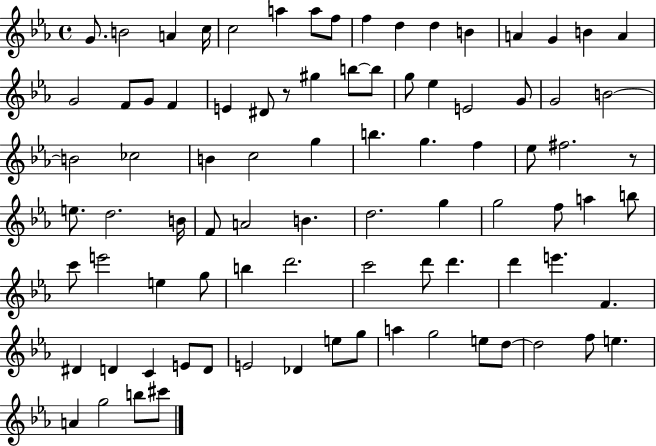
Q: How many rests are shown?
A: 2